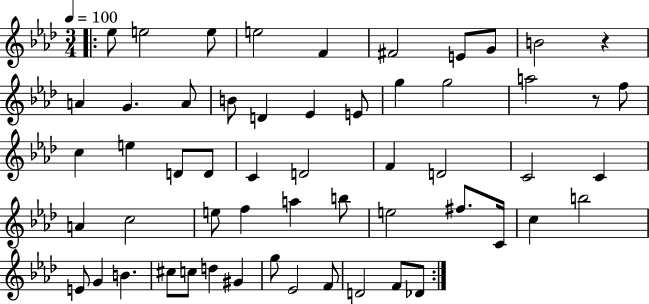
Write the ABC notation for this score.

X:1
T:
M:3/4
L:1/8
Q:1/4=100
K:Ab
|: e =e4 =e | =e4 F2 | ^F4 =E G | =B4 z2 |
=A2 G3 =A | =B =D2 E2 =E | g2 g4 | =a4 z f |
c2 =e2 =D =D | C2 =D4 | F2 =D4 | C4 C2 |
=A2 c4 | =e f2 =a2 =b | =e4 ^f3/2 C/2 | c2 =b4 |
=E G2 =B3 | ^c =c =d2 ^G2 | g E4 F | =D4 F _D :|